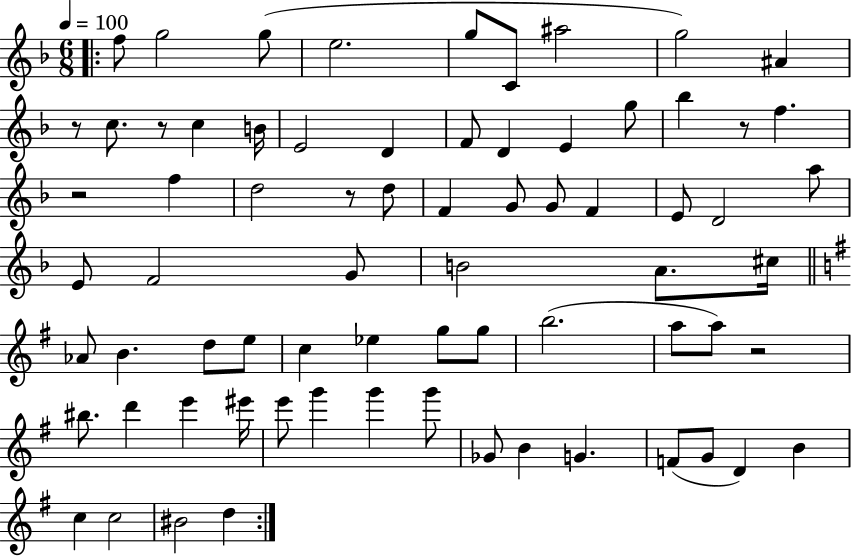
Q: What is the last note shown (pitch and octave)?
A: D5